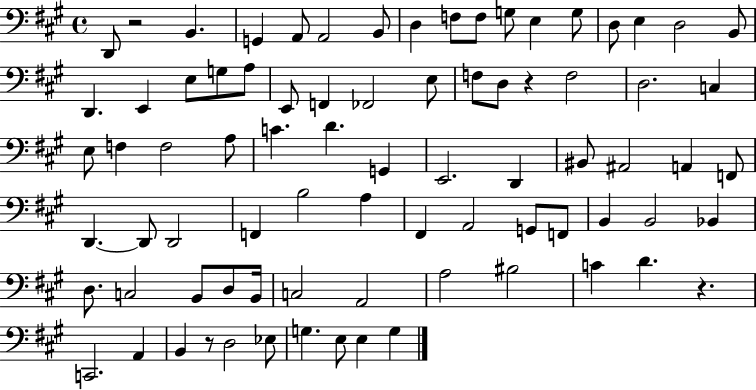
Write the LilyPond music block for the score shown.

{
  \clef bass
  \time 4/4
  \defaultTimeSignature
  \key a \major
  d,8 r2 b,4. | g,4 a,8 a,2 b,8 | d4 f8 f8 g8 e4 g8 | d8 e4 d2 b,8 | \break d,4. e,4 e8 g8 a8 | e,8 f,4 fes,2 e8 | f8 d8 r4 f2 | d2. c4 | \break e8 f4 f2 a8 | c'4. d'4. g,4 | e,2. d,4 | bis,8 ais,2 a,4 f,8 | \break d,4.~ d,8 d,2 | f,4 b2 a4 | fis,4 a,2 g,8 f,8 | b,4 b,2 bes,4 | \break d8. c2 b,8 d8 b,16 | c2 a,2 | a2 bis2 | c'4 d'4. r4. | \break c,2. a,4 | b,4 r8 d2 ees8 | g4. e8 e4 g4 | \bar "|."
}